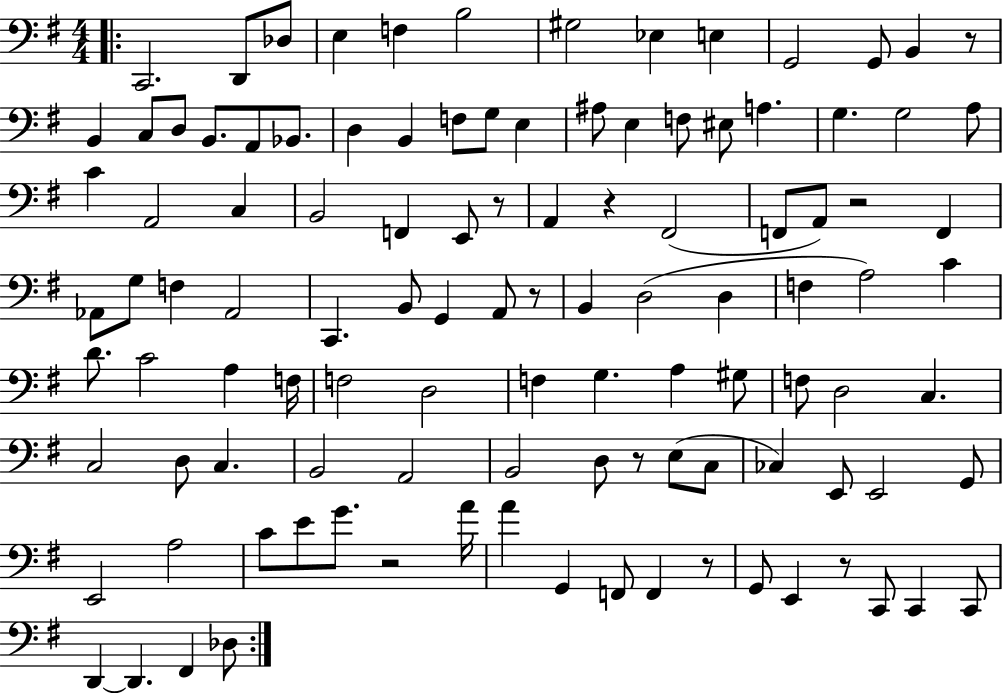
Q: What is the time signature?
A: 4/4